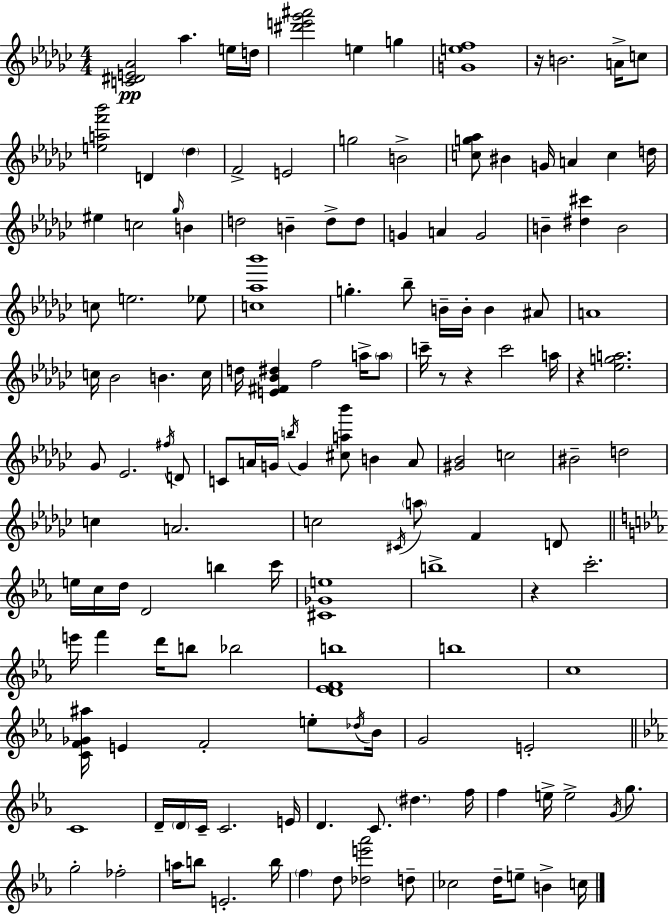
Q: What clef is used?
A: treble